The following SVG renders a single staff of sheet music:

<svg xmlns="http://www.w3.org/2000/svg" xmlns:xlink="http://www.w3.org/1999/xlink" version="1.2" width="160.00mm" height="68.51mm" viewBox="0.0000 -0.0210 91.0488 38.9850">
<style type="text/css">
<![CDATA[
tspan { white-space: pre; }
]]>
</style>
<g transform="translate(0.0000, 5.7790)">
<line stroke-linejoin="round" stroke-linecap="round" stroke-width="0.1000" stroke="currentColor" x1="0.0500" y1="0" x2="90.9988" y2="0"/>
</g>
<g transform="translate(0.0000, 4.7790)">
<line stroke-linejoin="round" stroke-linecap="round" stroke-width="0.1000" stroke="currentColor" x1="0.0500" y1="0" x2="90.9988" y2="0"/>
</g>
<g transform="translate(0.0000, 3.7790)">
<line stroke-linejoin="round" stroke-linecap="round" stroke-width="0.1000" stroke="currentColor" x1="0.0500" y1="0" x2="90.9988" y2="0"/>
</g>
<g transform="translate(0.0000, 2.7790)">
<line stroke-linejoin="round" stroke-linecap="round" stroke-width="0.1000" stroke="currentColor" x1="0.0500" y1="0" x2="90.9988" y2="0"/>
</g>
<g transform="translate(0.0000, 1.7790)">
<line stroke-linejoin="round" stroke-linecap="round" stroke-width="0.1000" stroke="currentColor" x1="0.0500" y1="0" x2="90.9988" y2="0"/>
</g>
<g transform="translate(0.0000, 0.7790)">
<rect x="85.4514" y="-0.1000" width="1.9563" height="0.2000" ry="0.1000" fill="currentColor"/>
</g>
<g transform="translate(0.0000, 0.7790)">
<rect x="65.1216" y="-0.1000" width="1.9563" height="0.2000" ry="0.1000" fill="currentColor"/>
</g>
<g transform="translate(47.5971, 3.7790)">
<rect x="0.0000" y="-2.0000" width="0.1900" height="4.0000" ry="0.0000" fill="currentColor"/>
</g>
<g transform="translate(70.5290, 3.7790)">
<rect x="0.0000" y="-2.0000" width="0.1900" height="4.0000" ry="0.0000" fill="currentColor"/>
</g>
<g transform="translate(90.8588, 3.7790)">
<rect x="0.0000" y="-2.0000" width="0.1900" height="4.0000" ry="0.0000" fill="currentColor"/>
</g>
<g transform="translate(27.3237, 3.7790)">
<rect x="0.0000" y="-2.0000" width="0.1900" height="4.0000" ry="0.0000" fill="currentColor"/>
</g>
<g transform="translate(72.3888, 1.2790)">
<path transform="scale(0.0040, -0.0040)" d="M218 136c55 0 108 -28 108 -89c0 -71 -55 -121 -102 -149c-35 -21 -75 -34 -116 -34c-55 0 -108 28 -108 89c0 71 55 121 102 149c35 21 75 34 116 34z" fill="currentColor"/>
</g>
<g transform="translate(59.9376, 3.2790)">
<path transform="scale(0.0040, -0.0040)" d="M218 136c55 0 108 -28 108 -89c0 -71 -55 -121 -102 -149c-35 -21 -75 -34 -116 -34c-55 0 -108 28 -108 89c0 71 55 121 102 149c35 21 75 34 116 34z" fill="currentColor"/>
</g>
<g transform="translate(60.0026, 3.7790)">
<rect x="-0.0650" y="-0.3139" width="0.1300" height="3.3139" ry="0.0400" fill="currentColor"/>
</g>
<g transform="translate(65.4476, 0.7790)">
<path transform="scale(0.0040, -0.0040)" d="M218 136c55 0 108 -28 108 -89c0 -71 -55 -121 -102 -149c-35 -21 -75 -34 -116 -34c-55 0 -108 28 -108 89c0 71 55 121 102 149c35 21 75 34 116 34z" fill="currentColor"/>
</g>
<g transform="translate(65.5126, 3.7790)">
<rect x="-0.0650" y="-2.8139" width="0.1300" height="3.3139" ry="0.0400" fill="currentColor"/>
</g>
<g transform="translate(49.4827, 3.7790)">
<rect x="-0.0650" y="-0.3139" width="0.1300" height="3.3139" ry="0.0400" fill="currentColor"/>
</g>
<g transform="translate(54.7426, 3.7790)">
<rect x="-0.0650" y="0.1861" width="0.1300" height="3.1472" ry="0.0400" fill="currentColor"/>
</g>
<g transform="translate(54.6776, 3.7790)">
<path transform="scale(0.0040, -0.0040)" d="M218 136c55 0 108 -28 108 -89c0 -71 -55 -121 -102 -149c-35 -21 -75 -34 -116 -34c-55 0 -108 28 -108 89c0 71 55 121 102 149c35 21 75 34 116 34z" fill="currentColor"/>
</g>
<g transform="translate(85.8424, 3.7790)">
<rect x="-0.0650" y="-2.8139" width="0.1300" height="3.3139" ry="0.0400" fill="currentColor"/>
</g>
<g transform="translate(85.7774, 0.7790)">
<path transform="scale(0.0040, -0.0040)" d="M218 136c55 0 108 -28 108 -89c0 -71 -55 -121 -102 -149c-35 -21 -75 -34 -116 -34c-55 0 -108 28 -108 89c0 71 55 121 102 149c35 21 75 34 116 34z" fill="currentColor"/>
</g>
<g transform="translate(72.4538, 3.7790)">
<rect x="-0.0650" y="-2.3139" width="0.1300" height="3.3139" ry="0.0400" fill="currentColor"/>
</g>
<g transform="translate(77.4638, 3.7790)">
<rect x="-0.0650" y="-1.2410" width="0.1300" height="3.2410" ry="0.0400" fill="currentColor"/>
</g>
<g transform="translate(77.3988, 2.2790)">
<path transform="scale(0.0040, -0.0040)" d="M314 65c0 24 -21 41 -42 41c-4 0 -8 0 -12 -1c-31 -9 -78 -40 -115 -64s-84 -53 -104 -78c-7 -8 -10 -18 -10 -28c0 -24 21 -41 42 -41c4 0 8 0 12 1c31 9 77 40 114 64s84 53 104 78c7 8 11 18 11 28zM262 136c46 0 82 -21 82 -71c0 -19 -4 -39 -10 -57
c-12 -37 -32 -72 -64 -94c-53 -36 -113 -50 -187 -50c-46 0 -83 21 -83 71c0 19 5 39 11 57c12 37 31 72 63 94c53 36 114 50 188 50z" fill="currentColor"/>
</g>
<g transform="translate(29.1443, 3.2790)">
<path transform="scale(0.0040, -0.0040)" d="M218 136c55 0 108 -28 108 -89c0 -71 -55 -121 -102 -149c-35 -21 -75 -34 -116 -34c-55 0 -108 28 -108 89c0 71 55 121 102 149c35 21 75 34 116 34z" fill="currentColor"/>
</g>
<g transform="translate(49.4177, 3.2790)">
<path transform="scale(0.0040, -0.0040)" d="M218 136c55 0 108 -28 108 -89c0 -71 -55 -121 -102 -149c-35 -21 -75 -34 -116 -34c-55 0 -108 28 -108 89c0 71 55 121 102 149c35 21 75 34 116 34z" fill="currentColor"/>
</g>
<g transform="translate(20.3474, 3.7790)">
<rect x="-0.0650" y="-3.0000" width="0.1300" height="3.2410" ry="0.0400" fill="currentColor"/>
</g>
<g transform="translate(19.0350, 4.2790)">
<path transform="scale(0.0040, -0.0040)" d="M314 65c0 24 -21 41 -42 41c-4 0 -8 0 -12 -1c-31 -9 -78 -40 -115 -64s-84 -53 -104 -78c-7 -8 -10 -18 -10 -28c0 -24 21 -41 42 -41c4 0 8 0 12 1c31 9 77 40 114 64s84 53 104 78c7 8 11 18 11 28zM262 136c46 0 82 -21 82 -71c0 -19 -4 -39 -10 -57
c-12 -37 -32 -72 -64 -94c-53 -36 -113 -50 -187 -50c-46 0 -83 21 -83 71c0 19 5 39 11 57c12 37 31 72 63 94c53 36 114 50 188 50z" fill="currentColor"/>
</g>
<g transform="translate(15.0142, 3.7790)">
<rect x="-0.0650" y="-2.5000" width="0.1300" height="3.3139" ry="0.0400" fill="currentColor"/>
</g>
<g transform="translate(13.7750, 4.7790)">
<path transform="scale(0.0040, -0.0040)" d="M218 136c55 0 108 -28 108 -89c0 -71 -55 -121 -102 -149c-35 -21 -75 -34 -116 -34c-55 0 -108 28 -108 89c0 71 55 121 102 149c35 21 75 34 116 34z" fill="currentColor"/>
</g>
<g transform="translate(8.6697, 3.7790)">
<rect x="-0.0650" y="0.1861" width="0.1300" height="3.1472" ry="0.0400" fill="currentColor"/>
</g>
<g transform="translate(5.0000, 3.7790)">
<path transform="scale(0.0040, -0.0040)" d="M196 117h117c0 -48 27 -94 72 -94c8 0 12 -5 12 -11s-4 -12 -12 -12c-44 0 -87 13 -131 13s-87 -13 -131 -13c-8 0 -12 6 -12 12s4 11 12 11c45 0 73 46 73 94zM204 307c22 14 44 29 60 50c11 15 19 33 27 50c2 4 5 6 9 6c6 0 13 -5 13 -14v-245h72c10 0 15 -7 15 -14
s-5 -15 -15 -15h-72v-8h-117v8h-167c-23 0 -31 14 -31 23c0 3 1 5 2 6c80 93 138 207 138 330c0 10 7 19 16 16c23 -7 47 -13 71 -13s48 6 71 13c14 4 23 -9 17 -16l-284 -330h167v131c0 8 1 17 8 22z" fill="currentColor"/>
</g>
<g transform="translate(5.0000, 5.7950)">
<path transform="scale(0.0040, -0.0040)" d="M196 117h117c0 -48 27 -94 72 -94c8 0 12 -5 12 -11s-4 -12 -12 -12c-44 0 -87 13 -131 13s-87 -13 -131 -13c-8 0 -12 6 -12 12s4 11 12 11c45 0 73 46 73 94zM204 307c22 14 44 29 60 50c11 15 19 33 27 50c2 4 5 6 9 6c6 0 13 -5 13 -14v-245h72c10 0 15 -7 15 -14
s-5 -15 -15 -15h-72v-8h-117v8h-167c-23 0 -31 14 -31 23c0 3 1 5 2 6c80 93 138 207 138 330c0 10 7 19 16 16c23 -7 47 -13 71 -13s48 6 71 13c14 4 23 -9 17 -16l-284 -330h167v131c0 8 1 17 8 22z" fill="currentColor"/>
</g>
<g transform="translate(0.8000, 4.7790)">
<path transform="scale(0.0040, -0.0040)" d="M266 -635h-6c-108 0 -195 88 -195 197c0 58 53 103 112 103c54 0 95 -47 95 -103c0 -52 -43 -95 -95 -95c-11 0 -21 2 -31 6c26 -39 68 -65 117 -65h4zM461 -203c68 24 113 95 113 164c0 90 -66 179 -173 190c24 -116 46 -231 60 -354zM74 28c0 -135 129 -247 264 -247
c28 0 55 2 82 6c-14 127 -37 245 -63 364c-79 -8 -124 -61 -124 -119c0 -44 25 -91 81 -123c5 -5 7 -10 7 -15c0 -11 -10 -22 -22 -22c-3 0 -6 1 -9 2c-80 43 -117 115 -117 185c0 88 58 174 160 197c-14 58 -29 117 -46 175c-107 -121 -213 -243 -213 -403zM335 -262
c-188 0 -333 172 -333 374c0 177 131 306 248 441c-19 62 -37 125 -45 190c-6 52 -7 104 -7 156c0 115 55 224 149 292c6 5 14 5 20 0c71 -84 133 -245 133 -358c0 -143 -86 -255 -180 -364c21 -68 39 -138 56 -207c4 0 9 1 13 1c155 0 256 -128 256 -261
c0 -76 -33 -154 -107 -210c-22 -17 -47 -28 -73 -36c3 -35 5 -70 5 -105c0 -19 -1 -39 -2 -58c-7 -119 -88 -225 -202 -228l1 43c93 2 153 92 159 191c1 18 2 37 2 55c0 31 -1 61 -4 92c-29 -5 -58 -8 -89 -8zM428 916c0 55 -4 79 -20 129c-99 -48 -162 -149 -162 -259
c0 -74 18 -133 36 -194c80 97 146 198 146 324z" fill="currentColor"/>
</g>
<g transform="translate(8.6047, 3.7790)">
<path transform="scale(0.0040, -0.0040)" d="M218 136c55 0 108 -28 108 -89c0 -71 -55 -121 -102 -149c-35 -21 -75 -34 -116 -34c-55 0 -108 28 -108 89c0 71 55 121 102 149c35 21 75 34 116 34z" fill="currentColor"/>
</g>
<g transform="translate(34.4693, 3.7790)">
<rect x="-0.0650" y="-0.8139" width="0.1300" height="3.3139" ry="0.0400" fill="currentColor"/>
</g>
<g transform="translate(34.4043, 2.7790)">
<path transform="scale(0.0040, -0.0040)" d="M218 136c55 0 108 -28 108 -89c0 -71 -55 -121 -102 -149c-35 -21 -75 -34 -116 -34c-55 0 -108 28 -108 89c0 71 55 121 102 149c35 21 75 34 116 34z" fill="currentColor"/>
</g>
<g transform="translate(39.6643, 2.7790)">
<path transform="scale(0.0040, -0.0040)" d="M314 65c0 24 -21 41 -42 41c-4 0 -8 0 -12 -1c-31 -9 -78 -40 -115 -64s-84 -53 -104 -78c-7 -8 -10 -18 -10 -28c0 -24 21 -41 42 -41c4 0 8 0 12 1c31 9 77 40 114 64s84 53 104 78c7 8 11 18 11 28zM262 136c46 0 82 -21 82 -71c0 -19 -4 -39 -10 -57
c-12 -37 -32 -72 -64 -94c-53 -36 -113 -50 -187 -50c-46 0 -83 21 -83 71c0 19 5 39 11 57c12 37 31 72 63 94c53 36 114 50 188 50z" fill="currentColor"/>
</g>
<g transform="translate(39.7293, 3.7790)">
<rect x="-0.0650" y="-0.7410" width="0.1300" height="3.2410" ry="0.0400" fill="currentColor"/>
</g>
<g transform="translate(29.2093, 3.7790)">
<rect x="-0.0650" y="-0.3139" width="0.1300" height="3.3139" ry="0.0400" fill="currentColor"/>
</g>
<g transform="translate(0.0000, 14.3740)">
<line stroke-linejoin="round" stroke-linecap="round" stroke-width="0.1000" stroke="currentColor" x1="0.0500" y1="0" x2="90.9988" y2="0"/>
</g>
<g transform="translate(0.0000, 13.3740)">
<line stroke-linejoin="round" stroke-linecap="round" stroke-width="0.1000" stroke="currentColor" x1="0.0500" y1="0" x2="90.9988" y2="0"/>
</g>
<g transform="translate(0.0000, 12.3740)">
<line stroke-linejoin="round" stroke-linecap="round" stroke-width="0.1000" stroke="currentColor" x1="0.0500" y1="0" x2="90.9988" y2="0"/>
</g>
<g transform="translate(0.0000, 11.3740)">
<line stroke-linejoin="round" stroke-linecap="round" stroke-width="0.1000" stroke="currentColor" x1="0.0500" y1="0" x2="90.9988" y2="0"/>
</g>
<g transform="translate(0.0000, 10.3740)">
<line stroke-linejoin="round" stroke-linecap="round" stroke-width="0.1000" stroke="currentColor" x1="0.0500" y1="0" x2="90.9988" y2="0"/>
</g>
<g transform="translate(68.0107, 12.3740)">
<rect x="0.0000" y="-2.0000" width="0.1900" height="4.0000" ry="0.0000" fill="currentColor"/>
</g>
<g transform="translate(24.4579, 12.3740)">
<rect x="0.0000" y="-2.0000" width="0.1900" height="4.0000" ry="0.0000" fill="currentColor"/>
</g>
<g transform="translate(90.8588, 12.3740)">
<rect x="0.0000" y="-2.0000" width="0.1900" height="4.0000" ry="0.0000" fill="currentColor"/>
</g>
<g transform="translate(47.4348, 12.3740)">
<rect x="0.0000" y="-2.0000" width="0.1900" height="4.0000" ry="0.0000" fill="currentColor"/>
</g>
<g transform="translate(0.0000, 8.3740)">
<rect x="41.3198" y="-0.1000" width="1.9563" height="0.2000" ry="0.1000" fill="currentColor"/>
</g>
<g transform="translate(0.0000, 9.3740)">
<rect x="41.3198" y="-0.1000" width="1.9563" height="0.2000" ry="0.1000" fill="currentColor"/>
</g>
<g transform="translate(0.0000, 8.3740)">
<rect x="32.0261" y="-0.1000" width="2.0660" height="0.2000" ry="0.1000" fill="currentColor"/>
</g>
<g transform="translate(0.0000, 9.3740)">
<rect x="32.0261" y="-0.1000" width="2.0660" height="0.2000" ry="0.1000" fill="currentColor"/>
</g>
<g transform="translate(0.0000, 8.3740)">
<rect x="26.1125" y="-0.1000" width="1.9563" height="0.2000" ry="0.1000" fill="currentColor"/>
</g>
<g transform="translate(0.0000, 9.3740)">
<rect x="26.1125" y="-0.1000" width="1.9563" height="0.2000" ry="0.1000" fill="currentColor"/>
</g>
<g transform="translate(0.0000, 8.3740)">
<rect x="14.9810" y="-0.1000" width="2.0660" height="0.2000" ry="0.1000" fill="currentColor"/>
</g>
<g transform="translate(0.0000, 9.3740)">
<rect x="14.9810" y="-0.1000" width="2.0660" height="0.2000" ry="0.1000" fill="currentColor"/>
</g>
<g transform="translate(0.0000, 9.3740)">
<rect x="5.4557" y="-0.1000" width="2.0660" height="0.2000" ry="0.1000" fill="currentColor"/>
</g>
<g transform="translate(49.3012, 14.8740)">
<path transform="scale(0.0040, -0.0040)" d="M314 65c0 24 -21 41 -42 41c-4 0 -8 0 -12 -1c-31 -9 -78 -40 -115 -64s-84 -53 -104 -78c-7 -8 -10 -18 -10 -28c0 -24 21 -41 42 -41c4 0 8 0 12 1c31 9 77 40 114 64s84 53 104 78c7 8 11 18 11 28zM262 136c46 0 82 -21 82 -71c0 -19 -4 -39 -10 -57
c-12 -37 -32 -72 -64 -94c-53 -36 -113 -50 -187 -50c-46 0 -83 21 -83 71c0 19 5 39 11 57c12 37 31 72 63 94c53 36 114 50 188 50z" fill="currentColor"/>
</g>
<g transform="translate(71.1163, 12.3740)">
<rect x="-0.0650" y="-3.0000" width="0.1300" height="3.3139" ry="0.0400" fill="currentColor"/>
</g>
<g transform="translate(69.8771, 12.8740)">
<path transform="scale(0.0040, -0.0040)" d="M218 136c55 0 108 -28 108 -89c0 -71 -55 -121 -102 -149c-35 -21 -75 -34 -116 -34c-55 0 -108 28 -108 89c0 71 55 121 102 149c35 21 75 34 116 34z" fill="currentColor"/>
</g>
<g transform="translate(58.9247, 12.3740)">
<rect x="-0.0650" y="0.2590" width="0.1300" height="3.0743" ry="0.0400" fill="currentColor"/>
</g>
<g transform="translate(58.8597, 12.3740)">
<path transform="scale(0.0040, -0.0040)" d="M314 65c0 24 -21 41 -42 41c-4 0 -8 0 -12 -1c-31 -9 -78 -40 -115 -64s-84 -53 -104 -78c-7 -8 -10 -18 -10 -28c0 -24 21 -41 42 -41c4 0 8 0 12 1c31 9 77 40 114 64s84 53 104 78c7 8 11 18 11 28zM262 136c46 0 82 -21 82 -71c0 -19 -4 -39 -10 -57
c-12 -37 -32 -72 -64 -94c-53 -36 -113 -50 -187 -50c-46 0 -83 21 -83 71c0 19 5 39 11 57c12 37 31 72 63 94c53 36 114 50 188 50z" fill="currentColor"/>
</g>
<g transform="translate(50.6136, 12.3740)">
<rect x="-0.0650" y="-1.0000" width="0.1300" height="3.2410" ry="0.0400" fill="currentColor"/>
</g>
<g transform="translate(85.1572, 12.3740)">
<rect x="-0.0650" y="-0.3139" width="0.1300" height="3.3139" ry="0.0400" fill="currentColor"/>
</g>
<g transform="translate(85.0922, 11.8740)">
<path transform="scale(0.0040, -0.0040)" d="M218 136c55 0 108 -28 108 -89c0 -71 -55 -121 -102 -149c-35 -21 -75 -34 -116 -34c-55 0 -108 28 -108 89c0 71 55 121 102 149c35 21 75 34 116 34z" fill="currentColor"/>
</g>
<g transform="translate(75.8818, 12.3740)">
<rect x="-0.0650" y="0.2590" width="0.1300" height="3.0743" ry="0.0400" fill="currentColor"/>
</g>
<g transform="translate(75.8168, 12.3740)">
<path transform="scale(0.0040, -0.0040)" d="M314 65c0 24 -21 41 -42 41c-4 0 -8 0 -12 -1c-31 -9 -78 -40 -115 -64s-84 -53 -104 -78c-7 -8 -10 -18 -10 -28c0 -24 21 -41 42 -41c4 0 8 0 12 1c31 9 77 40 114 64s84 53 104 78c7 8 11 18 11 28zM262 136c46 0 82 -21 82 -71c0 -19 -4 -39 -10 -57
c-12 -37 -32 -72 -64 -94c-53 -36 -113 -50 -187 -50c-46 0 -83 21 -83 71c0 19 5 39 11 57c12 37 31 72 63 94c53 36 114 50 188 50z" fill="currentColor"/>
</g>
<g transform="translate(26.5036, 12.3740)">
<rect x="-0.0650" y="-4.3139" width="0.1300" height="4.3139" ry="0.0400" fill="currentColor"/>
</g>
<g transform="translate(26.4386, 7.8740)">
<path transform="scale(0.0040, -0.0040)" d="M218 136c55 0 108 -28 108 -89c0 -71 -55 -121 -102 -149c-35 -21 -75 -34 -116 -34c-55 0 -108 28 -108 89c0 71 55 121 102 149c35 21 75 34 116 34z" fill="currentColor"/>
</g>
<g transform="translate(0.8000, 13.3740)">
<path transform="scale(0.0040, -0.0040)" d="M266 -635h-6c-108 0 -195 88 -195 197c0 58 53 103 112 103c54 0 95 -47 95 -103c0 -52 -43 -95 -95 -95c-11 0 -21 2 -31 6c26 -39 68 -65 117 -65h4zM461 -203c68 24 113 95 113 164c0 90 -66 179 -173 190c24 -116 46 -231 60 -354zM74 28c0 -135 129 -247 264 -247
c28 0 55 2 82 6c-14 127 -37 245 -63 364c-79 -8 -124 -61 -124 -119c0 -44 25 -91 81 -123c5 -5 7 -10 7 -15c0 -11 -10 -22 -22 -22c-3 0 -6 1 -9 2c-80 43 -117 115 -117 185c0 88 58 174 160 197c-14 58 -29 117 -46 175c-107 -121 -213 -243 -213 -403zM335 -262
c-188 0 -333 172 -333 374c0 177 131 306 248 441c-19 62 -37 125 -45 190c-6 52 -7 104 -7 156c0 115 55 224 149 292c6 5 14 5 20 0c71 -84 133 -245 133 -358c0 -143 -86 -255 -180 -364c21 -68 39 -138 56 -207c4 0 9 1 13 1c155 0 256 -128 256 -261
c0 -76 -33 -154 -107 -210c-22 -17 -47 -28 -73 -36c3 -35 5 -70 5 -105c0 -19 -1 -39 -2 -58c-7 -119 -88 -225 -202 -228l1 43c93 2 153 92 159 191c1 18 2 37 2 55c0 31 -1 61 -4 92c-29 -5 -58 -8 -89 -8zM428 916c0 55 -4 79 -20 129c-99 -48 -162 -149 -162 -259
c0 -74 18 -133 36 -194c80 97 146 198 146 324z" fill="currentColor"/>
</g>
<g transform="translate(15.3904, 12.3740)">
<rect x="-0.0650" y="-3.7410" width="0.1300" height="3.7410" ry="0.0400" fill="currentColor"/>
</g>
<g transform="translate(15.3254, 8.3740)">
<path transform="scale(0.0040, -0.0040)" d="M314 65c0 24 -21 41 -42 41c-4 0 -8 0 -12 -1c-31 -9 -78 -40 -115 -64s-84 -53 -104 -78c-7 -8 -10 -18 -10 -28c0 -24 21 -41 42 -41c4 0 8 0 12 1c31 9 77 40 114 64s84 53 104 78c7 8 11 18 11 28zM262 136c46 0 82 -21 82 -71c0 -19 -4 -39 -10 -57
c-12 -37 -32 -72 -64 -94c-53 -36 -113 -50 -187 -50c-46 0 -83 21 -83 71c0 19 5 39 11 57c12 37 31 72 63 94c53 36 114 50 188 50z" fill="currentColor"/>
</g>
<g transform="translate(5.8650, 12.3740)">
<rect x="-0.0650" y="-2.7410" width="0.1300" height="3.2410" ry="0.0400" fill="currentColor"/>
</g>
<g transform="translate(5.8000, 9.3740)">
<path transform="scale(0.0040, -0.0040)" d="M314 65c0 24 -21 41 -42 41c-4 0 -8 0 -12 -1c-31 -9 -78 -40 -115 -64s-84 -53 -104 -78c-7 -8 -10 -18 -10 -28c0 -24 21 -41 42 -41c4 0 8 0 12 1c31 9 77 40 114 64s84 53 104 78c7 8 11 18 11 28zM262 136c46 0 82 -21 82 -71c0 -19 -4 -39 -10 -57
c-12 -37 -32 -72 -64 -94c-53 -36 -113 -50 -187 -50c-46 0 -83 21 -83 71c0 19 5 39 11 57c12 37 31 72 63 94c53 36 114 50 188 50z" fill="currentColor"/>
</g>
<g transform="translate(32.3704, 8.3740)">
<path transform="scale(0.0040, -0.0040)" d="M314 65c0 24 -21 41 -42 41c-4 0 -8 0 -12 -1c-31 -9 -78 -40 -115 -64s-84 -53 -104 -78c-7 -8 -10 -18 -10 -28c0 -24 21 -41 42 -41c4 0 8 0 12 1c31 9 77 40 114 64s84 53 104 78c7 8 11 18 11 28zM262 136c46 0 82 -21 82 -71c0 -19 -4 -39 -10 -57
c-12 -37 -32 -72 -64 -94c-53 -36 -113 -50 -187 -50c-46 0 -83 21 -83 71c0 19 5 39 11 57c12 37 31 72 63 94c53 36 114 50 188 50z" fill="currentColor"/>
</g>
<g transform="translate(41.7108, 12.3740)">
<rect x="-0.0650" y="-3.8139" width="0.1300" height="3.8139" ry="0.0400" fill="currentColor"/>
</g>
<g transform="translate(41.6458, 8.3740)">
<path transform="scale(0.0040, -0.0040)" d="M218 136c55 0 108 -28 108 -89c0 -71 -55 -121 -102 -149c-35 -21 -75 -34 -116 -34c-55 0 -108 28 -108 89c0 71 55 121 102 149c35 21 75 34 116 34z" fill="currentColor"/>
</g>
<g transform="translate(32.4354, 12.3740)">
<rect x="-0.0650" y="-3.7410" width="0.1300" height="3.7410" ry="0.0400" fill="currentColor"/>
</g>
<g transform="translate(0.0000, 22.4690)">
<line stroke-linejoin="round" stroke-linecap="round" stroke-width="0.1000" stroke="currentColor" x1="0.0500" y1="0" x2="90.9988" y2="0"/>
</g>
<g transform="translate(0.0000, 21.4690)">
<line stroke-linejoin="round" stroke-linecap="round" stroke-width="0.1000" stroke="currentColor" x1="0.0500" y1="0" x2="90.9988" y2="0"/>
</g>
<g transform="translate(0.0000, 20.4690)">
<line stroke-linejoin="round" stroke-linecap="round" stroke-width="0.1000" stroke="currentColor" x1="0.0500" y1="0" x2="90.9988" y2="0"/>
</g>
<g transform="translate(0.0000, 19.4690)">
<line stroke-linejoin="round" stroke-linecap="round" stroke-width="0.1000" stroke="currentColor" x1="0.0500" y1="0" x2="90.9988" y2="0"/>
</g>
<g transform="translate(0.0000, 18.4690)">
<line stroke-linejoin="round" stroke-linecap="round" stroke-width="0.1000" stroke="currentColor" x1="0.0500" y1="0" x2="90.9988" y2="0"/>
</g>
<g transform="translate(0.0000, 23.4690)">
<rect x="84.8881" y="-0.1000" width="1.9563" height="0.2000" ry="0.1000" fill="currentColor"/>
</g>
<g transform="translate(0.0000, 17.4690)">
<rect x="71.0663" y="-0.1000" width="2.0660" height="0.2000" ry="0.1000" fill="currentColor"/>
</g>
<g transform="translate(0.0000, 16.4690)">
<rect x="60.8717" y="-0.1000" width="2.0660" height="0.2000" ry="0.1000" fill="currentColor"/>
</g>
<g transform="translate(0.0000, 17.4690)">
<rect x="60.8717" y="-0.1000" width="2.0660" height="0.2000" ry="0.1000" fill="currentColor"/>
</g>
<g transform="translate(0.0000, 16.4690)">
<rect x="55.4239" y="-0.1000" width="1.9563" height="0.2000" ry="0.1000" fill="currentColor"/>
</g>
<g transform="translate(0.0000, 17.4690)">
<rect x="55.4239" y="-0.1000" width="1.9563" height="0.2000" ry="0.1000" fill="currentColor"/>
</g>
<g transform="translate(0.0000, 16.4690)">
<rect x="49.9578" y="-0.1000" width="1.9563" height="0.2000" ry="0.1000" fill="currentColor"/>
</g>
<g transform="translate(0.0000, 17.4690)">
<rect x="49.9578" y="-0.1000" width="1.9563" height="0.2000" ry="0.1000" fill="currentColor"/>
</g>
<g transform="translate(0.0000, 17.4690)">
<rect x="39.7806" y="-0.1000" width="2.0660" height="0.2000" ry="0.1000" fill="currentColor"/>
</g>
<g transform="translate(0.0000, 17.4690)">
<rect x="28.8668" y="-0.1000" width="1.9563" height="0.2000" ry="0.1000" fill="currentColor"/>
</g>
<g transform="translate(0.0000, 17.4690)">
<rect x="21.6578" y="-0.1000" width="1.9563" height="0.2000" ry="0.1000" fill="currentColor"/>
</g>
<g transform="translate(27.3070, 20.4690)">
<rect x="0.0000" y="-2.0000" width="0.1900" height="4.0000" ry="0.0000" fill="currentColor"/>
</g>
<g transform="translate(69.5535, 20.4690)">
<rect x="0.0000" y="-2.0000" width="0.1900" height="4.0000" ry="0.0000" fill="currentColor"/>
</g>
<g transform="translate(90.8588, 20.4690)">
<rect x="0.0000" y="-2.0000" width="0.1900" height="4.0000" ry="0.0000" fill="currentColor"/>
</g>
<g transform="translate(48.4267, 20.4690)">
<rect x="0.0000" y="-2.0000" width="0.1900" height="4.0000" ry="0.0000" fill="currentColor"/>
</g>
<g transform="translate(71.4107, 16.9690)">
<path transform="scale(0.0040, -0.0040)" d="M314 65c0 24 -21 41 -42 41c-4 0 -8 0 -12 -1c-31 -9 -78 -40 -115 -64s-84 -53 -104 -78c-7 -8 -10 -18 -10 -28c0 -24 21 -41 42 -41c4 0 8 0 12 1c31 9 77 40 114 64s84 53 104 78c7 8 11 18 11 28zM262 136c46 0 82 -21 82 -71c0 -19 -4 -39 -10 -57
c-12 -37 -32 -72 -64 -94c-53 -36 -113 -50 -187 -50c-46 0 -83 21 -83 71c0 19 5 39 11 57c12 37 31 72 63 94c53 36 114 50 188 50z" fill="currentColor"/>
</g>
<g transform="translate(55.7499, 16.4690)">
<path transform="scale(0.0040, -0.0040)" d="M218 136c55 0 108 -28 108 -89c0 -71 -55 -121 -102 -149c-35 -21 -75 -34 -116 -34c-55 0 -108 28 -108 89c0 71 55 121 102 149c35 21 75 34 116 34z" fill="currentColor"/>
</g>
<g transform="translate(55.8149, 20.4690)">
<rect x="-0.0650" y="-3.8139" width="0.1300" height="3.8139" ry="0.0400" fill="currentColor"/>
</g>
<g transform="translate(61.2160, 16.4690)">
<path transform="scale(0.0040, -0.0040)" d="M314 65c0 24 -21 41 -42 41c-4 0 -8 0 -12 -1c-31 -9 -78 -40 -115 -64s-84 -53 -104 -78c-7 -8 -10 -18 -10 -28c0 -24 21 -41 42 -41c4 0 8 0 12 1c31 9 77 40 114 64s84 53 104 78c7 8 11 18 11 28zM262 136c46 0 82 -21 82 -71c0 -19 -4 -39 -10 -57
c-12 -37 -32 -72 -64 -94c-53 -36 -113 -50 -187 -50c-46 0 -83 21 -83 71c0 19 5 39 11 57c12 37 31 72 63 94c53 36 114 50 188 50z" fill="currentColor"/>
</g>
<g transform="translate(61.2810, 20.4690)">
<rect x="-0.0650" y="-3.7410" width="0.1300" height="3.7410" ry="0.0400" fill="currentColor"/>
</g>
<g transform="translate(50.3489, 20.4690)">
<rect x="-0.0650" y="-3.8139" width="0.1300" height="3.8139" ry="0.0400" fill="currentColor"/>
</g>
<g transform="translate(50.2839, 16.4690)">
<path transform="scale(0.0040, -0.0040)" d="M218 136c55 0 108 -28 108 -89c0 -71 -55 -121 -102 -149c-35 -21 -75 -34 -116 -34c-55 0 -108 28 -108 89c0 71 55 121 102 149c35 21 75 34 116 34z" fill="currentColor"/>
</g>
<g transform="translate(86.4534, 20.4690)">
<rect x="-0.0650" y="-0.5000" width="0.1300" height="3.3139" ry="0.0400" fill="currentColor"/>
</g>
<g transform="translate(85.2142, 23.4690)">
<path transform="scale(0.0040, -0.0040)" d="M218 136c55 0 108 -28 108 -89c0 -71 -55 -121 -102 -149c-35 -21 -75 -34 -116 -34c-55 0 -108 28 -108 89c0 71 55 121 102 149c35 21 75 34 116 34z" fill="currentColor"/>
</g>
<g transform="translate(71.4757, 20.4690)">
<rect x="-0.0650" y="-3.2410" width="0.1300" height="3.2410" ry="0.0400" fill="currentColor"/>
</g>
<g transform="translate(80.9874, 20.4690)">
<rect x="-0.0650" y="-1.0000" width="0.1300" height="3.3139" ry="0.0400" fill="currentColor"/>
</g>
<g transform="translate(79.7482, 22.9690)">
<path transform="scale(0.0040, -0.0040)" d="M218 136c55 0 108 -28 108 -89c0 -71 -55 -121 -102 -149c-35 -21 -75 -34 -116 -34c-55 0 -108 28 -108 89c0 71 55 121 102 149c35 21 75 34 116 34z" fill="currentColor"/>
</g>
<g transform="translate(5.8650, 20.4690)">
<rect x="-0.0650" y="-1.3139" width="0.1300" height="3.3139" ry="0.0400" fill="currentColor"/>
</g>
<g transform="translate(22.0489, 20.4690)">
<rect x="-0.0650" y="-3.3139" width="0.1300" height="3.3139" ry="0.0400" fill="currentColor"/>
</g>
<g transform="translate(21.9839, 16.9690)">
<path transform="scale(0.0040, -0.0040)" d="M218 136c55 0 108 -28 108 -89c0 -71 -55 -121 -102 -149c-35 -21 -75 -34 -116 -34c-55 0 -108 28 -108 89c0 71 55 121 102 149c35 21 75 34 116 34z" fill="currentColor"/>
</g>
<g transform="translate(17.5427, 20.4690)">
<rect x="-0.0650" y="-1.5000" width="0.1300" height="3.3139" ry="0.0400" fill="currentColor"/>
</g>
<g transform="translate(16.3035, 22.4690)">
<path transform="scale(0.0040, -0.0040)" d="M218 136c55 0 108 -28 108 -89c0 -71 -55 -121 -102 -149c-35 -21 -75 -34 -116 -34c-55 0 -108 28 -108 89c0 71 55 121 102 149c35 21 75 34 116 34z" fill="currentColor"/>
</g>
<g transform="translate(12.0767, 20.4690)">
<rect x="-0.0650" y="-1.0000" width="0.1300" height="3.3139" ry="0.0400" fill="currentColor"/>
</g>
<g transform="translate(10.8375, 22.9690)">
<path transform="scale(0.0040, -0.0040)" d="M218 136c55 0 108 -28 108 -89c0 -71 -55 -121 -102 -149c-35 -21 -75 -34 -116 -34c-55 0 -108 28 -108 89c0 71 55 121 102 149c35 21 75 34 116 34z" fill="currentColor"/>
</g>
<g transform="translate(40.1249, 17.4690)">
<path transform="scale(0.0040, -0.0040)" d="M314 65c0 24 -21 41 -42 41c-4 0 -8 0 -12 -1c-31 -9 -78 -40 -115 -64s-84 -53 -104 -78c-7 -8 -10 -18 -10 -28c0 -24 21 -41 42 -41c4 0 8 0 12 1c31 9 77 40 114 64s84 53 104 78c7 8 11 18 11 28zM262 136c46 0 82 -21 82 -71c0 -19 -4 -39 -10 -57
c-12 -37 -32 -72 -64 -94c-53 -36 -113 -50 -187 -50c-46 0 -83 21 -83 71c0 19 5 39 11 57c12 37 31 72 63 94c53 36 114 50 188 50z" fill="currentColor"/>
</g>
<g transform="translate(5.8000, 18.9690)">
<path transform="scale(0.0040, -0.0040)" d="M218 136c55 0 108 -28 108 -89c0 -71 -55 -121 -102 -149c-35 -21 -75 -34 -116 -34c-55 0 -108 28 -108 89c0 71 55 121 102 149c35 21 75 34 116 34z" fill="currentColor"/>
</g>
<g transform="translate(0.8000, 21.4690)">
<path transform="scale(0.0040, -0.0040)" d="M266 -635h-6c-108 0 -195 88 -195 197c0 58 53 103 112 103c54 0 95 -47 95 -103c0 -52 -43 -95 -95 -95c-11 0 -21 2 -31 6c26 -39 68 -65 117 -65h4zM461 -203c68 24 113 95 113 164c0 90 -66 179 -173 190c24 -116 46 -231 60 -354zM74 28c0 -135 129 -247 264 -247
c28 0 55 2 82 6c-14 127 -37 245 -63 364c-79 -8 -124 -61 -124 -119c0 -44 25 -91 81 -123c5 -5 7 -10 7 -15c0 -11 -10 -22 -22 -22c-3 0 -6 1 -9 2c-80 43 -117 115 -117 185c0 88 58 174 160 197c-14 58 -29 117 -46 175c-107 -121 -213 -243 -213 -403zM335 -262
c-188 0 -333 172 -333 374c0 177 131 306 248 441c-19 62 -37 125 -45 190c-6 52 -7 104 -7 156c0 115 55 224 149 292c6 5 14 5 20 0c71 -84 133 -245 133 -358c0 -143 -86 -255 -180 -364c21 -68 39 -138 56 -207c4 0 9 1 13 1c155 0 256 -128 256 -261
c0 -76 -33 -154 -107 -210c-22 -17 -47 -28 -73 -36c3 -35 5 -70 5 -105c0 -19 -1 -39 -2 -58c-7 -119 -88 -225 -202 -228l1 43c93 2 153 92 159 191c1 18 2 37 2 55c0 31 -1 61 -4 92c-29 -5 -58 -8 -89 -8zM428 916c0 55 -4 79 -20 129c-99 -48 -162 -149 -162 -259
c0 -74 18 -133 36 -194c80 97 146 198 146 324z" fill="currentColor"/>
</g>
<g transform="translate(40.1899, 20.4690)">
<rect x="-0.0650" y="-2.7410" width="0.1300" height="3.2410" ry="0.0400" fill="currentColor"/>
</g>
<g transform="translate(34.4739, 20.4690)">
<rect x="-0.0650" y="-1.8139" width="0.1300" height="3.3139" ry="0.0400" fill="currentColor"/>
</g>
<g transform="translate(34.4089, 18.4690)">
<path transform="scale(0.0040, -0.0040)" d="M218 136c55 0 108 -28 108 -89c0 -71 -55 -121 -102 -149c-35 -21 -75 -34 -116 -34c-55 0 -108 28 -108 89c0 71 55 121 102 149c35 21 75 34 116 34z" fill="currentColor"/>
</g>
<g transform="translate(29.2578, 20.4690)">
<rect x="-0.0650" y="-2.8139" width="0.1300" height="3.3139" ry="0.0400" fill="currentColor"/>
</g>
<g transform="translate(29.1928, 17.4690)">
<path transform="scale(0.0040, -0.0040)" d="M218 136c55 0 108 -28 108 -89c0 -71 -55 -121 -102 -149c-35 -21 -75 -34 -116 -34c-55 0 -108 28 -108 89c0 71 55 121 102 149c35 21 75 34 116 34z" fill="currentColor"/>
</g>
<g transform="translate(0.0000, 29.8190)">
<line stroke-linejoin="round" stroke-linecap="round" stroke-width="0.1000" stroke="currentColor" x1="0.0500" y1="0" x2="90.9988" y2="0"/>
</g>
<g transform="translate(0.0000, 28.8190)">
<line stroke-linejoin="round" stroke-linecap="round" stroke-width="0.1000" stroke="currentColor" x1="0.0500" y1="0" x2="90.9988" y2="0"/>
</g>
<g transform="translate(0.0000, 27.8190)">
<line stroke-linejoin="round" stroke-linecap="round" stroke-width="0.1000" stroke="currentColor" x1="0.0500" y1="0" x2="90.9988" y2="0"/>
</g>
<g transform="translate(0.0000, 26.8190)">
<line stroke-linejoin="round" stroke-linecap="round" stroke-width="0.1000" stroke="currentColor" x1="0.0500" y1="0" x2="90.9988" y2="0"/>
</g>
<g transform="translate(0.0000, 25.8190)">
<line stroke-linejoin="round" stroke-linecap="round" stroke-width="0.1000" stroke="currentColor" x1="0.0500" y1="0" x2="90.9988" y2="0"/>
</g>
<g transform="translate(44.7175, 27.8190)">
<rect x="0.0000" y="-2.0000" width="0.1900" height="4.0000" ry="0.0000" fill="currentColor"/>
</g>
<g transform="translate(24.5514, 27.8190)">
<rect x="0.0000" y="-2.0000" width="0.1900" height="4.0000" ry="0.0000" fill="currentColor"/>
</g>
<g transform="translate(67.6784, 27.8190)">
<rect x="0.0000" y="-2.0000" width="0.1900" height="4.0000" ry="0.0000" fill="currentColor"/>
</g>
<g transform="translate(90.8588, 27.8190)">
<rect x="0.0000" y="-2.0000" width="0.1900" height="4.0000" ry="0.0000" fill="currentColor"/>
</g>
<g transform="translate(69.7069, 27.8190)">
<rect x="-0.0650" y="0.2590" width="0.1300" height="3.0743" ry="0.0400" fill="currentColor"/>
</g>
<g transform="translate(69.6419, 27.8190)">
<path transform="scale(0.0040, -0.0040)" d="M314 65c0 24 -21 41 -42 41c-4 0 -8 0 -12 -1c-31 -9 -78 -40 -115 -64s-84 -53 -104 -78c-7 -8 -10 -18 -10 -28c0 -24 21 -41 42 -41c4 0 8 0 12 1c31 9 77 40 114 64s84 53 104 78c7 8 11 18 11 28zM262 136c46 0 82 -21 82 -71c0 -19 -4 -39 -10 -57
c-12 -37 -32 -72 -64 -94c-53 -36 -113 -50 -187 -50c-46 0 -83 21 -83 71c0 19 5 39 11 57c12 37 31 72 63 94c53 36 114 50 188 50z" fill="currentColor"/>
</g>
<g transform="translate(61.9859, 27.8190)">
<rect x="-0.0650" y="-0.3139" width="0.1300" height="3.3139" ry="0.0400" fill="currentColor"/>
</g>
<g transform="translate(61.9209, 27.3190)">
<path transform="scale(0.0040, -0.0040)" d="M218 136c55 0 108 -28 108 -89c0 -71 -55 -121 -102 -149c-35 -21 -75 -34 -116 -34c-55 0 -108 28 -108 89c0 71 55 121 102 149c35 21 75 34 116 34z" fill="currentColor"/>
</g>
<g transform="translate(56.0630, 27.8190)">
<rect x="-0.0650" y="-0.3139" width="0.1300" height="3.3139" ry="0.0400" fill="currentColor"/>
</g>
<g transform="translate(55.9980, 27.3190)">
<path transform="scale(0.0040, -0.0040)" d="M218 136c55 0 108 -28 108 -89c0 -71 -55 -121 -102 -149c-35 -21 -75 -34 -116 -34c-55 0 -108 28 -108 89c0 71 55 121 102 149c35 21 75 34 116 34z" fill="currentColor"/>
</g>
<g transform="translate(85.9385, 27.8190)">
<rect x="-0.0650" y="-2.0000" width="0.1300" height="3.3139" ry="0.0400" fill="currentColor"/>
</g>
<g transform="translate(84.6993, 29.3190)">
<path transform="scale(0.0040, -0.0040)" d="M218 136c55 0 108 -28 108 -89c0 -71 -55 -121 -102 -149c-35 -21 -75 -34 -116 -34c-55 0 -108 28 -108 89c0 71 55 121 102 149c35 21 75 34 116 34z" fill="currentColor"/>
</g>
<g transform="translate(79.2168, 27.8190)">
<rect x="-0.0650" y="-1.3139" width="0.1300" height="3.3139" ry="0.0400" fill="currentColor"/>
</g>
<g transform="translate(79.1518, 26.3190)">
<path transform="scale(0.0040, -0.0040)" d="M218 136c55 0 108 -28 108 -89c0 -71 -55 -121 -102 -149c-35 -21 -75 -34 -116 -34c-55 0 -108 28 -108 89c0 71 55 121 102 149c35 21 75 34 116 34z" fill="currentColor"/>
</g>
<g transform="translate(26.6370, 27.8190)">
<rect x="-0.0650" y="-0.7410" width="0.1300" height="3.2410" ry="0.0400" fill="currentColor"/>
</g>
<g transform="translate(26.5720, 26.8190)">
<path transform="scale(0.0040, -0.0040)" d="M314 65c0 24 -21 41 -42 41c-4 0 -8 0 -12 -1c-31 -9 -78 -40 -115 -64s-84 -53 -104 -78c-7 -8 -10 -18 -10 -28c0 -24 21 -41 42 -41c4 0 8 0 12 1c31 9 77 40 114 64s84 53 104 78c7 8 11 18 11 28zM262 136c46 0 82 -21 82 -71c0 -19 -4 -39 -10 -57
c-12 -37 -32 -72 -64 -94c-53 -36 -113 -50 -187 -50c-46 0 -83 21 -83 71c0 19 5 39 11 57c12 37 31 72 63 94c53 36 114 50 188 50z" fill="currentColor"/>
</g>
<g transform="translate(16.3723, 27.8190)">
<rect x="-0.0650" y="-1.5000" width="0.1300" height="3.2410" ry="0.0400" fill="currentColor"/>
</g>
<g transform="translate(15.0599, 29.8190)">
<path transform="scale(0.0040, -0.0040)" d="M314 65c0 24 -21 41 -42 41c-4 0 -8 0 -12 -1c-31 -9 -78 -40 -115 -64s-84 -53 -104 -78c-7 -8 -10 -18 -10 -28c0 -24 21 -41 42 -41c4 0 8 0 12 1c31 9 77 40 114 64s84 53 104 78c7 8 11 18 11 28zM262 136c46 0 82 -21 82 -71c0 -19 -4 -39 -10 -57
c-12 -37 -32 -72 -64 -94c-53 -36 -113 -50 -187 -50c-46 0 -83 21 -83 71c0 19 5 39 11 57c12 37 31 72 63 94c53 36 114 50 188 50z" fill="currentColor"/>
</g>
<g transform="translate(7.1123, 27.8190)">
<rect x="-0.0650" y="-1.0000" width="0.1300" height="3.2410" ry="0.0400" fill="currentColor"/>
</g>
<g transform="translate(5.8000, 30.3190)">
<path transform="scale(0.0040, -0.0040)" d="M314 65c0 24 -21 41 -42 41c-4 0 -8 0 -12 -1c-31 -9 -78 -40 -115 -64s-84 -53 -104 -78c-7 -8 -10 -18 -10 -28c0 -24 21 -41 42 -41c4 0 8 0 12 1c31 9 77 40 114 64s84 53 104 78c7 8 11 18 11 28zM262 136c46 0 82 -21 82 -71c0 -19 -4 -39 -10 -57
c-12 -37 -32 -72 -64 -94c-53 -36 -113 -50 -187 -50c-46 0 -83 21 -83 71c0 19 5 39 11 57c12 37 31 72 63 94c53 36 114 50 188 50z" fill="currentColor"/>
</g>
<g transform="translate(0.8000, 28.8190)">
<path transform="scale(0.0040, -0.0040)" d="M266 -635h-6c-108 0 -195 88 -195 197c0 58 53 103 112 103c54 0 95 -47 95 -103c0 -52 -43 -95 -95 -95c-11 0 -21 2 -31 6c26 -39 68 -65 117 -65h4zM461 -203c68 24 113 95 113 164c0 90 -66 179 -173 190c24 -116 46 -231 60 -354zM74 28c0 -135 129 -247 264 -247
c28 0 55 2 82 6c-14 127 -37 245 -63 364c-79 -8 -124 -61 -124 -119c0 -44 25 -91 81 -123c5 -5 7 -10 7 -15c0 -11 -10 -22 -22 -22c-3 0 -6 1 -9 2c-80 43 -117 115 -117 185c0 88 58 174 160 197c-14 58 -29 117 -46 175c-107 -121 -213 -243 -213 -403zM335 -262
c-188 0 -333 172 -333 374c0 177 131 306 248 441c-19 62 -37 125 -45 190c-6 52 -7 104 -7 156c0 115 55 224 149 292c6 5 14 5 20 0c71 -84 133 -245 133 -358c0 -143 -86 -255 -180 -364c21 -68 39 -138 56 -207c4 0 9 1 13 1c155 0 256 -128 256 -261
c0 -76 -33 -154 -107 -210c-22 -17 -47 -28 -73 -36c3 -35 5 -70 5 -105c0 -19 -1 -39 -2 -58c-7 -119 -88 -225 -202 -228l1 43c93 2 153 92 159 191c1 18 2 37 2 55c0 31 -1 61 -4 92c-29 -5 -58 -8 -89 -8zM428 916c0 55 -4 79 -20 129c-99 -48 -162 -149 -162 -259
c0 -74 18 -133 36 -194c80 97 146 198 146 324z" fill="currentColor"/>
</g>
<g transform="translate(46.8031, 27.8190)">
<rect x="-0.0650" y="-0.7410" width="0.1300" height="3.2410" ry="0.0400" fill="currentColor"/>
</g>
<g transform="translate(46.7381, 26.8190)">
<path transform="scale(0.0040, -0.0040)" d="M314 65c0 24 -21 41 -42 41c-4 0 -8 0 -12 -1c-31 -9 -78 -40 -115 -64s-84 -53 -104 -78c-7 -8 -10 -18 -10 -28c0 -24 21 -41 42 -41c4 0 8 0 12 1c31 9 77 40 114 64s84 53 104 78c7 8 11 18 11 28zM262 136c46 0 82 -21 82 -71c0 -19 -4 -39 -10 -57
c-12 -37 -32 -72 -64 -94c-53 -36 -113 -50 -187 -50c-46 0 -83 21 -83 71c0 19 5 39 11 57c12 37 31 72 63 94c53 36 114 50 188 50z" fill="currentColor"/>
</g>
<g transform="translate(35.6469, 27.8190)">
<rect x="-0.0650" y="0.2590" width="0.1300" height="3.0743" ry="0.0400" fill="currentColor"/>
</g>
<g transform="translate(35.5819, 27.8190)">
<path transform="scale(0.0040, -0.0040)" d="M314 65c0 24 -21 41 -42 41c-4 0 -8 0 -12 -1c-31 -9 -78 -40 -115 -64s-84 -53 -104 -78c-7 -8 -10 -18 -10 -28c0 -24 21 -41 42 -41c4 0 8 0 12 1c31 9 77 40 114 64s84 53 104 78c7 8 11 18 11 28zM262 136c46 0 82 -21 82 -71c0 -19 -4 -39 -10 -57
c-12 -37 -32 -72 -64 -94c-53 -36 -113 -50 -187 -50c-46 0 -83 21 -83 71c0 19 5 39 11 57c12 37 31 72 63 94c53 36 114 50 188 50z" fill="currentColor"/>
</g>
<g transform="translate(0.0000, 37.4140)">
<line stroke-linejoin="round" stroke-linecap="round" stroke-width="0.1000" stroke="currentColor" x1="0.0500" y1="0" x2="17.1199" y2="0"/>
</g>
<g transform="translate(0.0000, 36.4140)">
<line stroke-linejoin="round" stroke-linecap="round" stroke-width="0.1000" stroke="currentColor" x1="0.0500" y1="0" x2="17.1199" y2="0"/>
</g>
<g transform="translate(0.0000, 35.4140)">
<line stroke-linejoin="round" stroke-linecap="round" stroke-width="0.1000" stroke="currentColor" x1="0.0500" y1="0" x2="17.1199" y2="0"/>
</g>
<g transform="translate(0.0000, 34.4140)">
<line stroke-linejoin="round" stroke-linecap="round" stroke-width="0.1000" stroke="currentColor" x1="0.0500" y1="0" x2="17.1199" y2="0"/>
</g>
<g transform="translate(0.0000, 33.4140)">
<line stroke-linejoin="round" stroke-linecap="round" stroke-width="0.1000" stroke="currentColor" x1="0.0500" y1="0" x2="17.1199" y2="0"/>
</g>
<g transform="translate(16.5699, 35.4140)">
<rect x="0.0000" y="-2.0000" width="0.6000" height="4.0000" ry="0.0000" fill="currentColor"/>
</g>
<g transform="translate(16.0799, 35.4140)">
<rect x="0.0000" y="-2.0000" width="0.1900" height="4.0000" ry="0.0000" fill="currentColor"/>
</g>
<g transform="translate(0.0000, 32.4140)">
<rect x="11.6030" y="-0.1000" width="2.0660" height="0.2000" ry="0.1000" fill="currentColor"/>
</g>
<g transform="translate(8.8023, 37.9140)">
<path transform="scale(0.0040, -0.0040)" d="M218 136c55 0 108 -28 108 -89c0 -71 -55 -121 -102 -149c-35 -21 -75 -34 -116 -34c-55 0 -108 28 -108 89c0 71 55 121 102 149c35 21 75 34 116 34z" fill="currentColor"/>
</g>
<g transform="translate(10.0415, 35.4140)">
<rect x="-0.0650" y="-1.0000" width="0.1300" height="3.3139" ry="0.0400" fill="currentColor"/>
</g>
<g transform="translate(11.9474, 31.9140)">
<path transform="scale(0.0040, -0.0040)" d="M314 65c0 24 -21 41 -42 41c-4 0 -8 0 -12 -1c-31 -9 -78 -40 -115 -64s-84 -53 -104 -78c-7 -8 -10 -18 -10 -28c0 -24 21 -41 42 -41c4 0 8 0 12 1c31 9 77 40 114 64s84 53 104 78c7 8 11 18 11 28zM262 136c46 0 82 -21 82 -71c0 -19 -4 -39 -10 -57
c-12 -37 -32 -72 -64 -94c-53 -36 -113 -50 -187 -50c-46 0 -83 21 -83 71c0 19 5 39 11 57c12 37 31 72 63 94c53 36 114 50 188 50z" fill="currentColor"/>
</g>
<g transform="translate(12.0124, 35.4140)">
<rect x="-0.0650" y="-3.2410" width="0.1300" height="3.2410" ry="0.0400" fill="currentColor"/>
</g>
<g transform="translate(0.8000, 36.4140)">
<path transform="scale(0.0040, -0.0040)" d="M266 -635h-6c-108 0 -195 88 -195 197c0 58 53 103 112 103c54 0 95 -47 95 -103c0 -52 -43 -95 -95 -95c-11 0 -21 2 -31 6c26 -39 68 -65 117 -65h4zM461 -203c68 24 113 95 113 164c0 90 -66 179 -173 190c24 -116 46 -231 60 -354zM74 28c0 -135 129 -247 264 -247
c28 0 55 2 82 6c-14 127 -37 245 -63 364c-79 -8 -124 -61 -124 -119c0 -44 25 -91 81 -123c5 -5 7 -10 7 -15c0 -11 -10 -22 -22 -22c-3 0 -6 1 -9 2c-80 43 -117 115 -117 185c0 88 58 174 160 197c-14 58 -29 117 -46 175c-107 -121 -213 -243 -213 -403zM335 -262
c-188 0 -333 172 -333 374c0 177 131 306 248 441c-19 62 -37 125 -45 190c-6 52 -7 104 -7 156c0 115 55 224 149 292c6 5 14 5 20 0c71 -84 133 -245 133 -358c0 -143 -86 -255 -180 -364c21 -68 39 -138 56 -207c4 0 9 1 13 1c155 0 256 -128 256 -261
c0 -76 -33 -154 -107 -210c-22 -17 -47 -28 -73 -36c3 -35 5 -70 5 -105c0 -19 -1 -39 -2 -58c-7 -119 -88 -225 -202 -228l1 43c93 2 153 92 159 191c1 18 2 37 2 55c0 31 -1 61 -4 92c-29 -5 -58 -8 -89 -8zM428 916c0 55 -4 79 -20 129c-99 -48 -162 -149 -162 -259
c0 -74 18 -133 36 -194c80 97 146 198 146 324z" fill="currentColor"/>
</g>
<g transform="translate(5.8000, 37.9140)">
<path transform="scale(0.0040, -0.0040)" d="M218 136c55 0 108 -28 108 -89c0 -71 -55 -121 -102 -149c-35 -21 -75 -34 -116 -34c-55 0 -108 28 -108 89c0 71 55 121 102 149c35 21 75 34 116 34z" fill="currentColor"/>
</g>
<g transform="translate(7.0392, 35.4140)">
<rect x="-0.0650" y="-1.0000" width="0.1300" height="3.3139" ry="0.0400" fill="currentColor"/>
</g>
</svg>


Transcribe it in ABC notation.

X:1
T:
M:4/4
L:1/8
K:C
B2 G2 A4 | c2 d2 d4 | c2 B2 c2 a2 | g2 e4 a2 |
a4 c'4 | d'2 c'4 c'2 | D4 B4 | A2 B4 c2 |
e2 D2 E2 b2 | a2 f2 a4 | c'2 c'2 c'4 | b4 D2 C2 |
D4 E4 | d4 B4 | d4 c2 c2 | B4 e2 F2 |
D2 D2 b4 |]